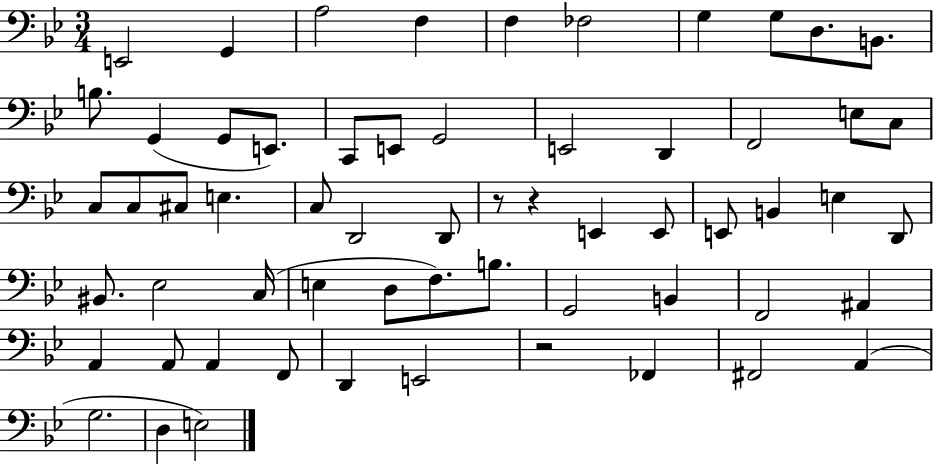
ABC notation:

X:1
T:
M:3/4
L:1/8
K:Bb clef=bass
=E,,4 G,,2 | A,4 F,2 | F,2 _F,4 | G,2 G, D,3/2 =B,,3/2 |
=B,3/2 (G,,2 G,, =E,,3/2) | C,, =E,, G,,4 | =E,,4 D,,2 | F,,4 =E, C, |
C, C, ^C, =E,3 | C, D,,4 D,, | z z2 =E,,2 =E,, | =E,, =B,,2 =E,2 D,, |
^B,,3/2 E,4 (C,/2 | =E,2 D, F,3/2) =B,3/2 | G,,4 =B,,2 | F,,4 ^A,,2 |
A,,2 A,, A,,2 F,, | D,,2 =E,,4 | z4 _F,,2 | ^F,,4 (A,,2 |
G,6 | D,2 =E,4) |]